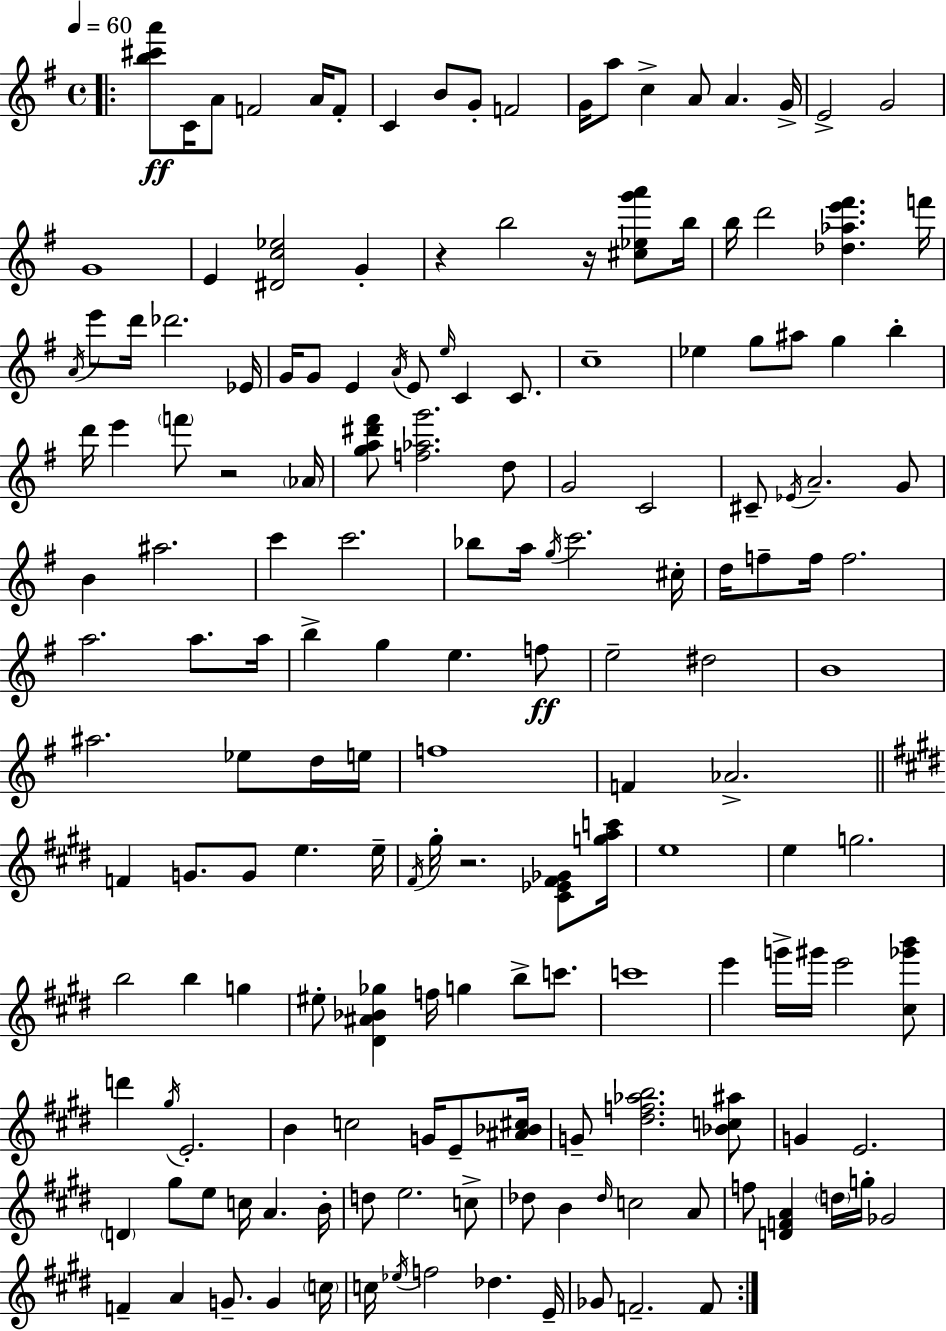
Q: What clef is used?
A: treble